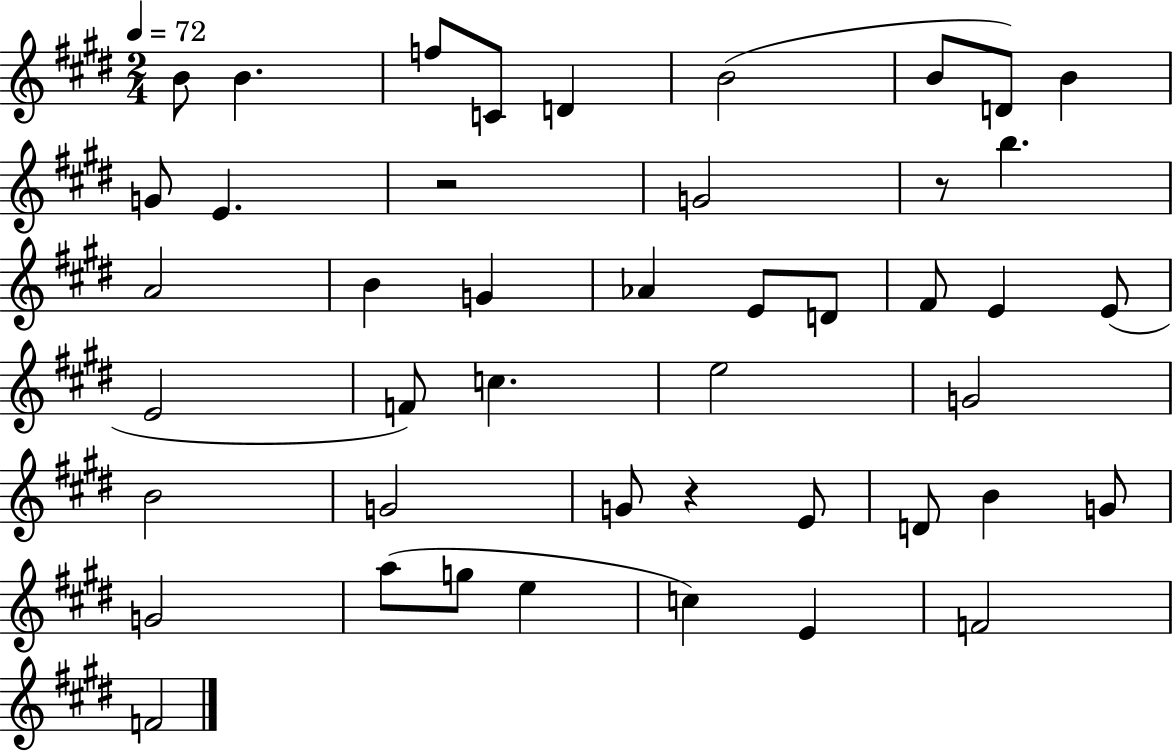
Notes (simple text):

B4/e B4/q. F5/e C4/e D4/q B4/h B4/e D4/e B4/q G4/e E4/q. R/h G4/h R/e B5/q. A4/h B4/q G4/q Ab4/q E4/e D4/e F#4/e E4/q E4/e E4/h F4/e C5/q. E5/h G4/h B4/h G4/h G4/e R/q E4/e D4/e B4/q G4/e G4/h A5/e G5/e E5/q C5/q E4/q F4/h F4/h